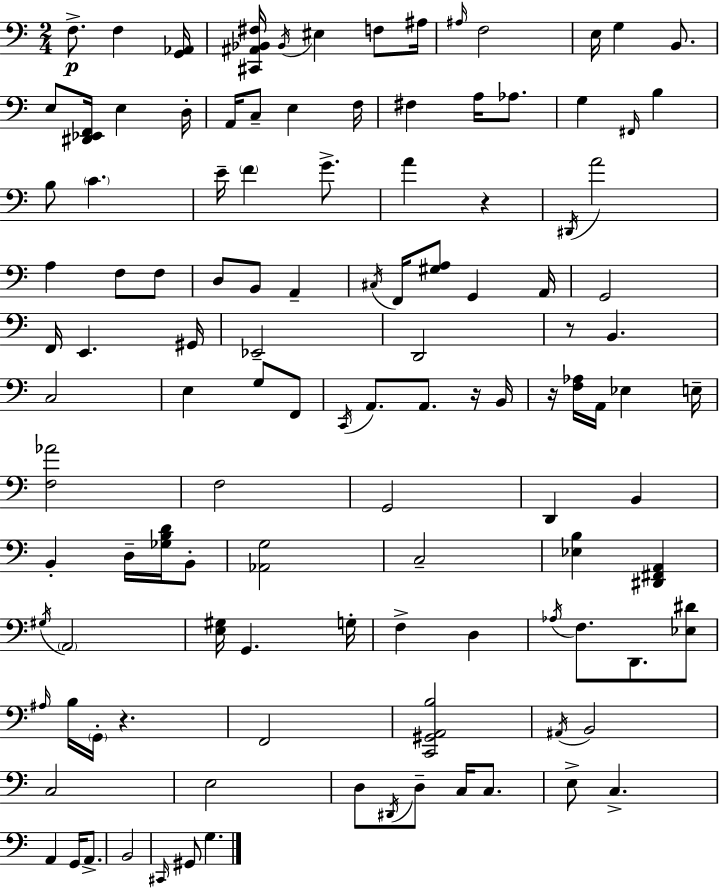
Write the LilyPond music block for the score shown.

{
  \clef bass
  \numericTimeSignature
  \time 2/4
  \key a \minor
  f8.->\p f4 <g, aes,>16 | <cis, ais, bes, fis>16 \acciaccatura { bes,16 } eis4 f8 ais16 | \grace { ais16 } f2 | e16 g4 b,8. | \break e8 <dis, ees, f,>16 e4 d16-. | a,16 c8-- e4 f16 | fis4 a16 aes8. | g4 \grace { fis,16 } b4 | \break b8 \parenthesize c'4. | e'16-- \parenthesize f'4 g'8.-> | a'4 r4 | \acciaccatura { dis,16 } a'2 | \break a4 f8 f8 | d8 b,8 a,4-- | \acciaccatura { cis16 } f,16 <gis a>8 g,4 a,16 | g,2 | \break f,16 e,4. gis,16 | ees,2-- | d,2 | r8 b,4. | \break c2 | e4 g8 f,8 | \acciaccatura { c,16 } a,8. a,8. r16 b,16 | r16 <f aes>16 a,16 ees4 e16-- | \break <f aes'>2 | f2 | g,2 | d,4 b,4 | \break b,4-. d16-- <ges b d'>16 b,8-. | <aes, g>2 | c2-- | <ees b>4 <dis, fis, a,>4 | \break \acciaccatura { gis16 } \parenthesize a,2 | <e gis>16 g,4. g16-. | f4-> d4 | \acciaccatura { aes16 } f8. d,8. <ees dis'>8 | \break \grace { ais16 } b16 \parenthesize g,16-. r4. | f,2 | <c, gis, a, b>2 | \acciaccatura { ais,16 } b,2 | \break c2 | e2 | d8 \acciaccatura { dis,16 } d8-- c16 c8. | e8-> c4.-> | \break a,4 g,16 a,8.-> | b,2 | \grace { cis,16 } gis,8 g4. | \bar "|."
}